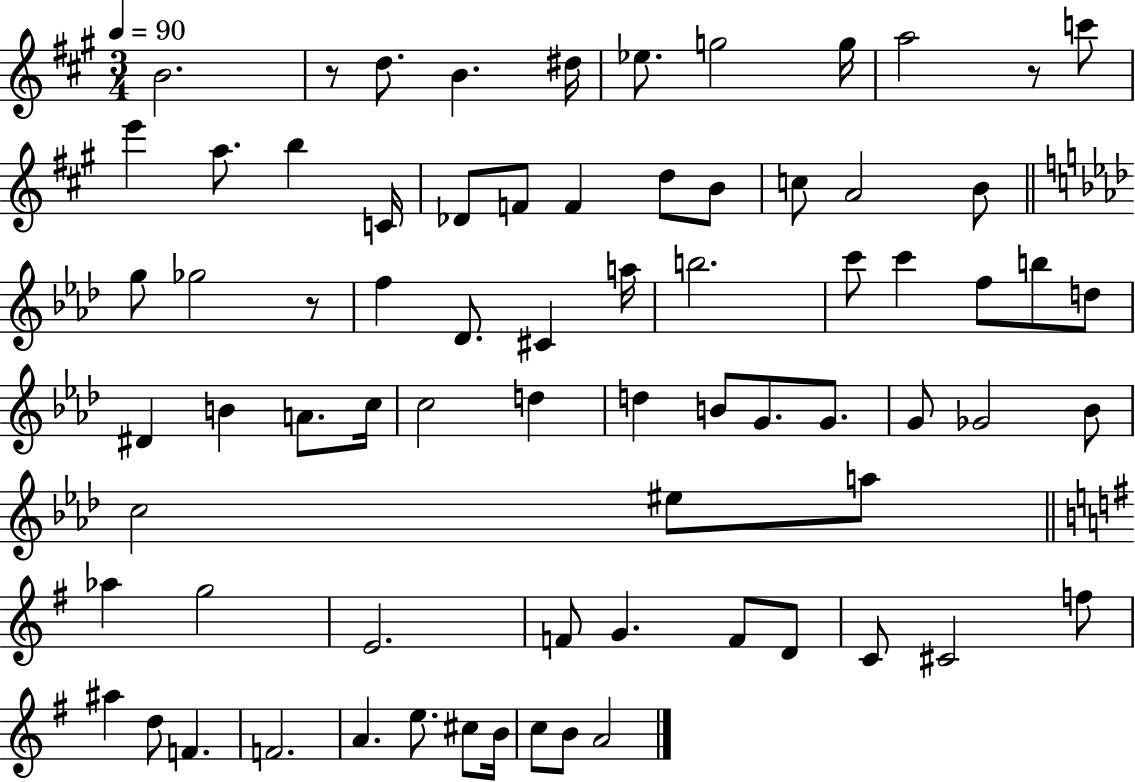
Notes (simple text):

B4/h. R/e D5/e. B4/q. D#5/s Eb5/e. G5/h G5/s A5/h R/e C6/e E6/q A5/e. B5/q C4/s Db4/e F4/e F4/q D5/e B4/e C5/e A4/h B4/e G5/e Gb5/h R/e F5/q Db4/e. C#4/q A5/s B5/h. C6/e C6/q F5/e B5/e D5/e D#4/q B4/q A4/e. C5/s C5/h D5/q D5/q B4/e G4/e. G4/e. G4/e Gb4/h Bb4/e C5/h E#5/e A5/e Ab5/q G5/h E4/h. F4/e G4/q. F4/e D4/e C4/e C#4/h F5/e A#5/q D5/e F4/q. F4/h. A4/q. E5/e. C#5/e B4/s C5/e B4/e A4/h